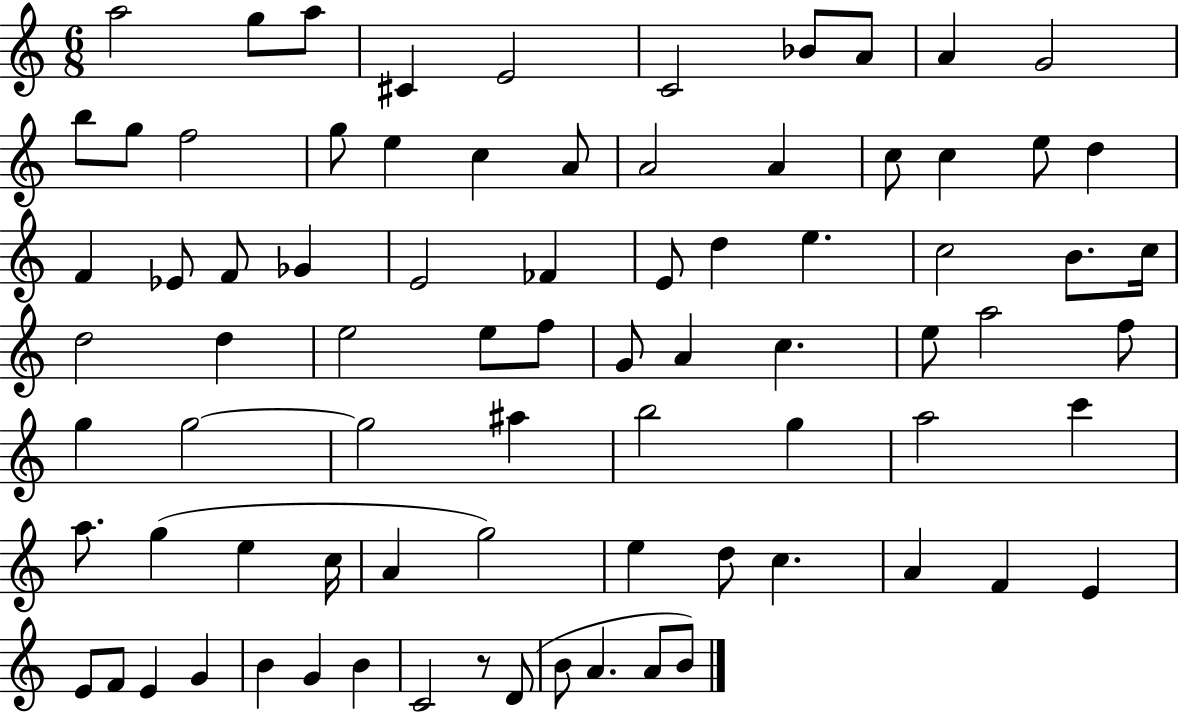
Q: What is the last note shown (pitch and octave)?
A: B4